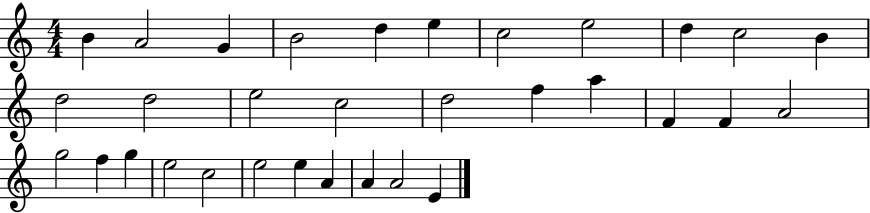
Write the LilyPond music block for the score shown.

{
  \clef treble
  \numericTimeSignature
  \time 4/4
  \key c \major
  b'4 a'2 g'4 | b'2 d''4 e''4 | c''2 e''2 | d''4 c''2 b'4 | \break d''2 d''2 | e''2 c''2 | d''2 f''4 a''4 | f'4 f'4 a'2 | \break g''2 f''4 g''4 | e''2 c''2 | e''2 e''4 a'4 | a'4 a'2 e'4 | \break \bar "|."
}